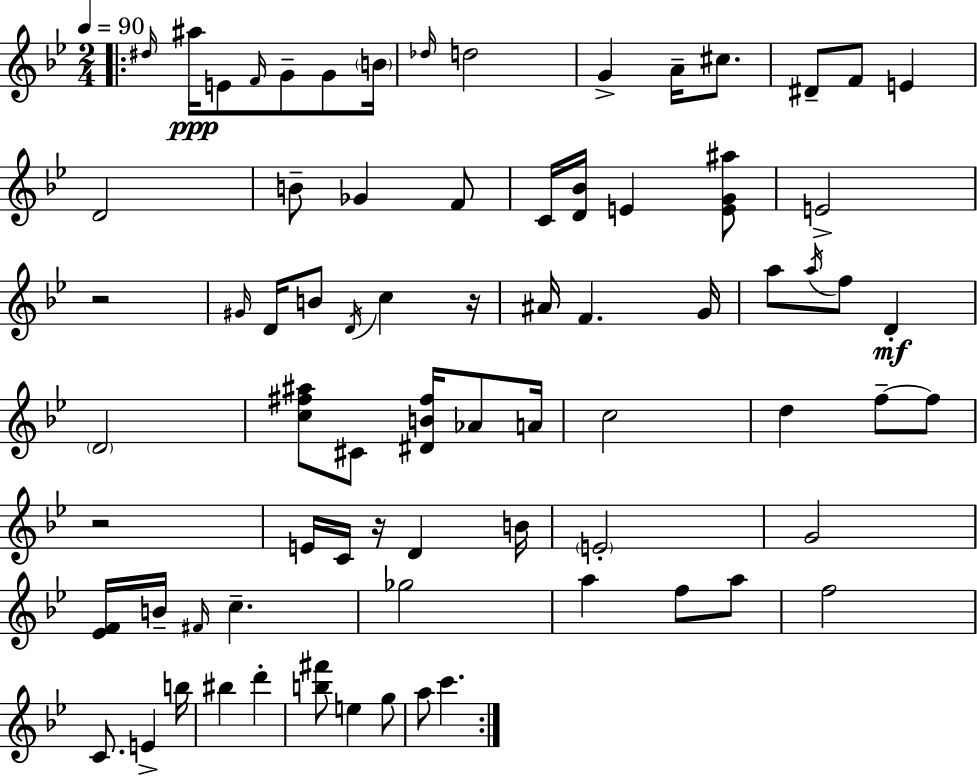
{D#5/s} A#5/s E4/e {F4/s} G4/e G4/e B4/s {Db5/s} D5/h G4/q A4/s C#5/e. D#4/e F4/e E4/q D4/h B4/e Gb4/q F4/e C4/s [D4,Bb4]/s E4/q [E4,G4,A#5]/e E4/h R/h {G#4/s} D4/s B4/e {D4/s} C5/q R/s A#4/s F4/q. G4/s A5/e {A5/s} F5/e D4/q D4/h [C5,F#5,A#5]/e C#4/e [D#4,B4,F#5]/s Ab4/e A4/s C5/h D5/q F5/e F5/e R/h E4/s C4/s R/s D4/q B4/s E4/h G4/h [Eb4,F4]/s B4/s {F#4/s} C5/q. Gb5/h A5/q F5/e A5/e F5/h C4/e. E4/q B5/s B#5/q D6/q [B5,F#6]/e E5/q G5/e A5/e C6/q.